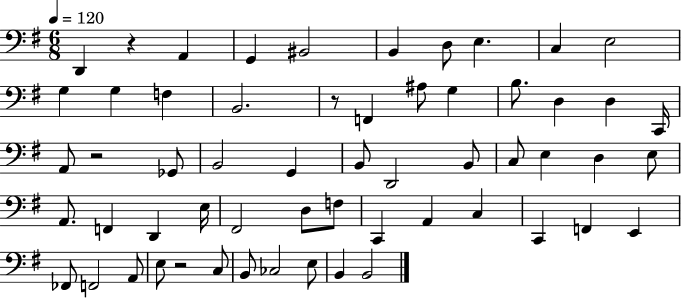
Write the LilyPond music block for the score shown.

{
  \clef bass
  \numericTimeSignature
  \time 6/8
  \key g \major
  \tempo 4 = 120
  d,4 r4 a,4 | g,4 bis,2 | b,4 d8 e4. | c4 e2 | \break g4 g4 f4 | b,2. | r8 f,4 ais8 g4 | b8. d4 d4 c,16 | \break a,8 r2 ges,8 | b,2 g,4 | b,8 d,2 b,8 | c8 e4 d4 e8 | \break a,8. f,4 d,4 e16 | fis,2 d8 f8 | c,4 a,4 c4 | c,4 f,4 e,4 | \break fes,8 f,2 a,8 | e8 r2 c8 | b,8 ces2 e8 | b,4 b,2 | \break \bar "|."
}